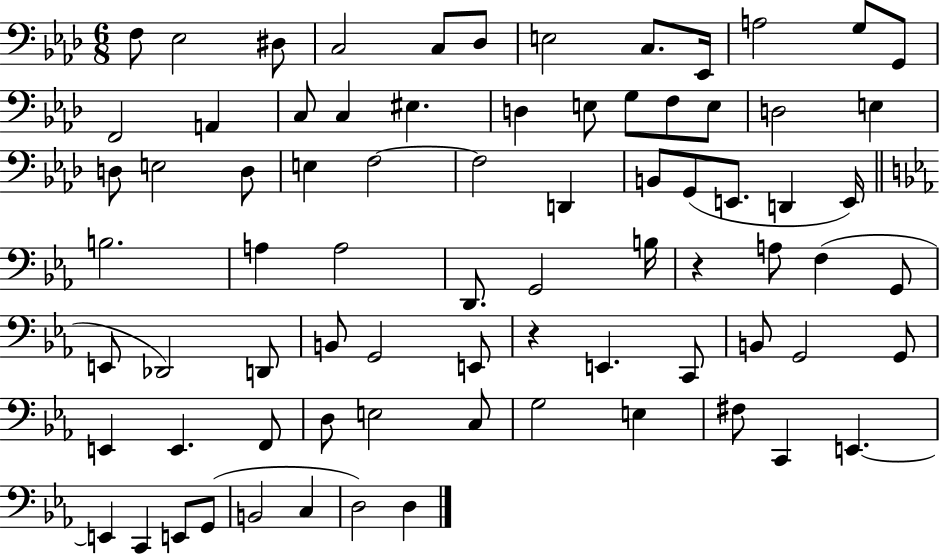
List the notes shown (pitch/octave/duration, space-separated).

F3/e Eb3/h D#3/e C3/h C3/e Db3/e E3/h C3/e. Eb2/s A3/h G3/e G2/e F2/h A2/q C3/e C3/q E#3/q. D3/q E3/e G3/e F3/e E3/e D3/h E3/q D3/e E3/h D3/e E3/q F3/h F3/h D2/q B2/e G2/e E2/e. D2/q E2/s B3/h. A3/q A3/h D2/e. G2/h B3/s R/q A3/e F3/q G2/e E2/e Db2/h D2/e B2/e G2/h E2/e R/q E2/q. C2/e B2/e G2/h G2/e E2/q E2/q. F2/e D3/e E3/h C3/e G3/h E3/q F#3/e C2/q E2/q. E2/q C2/q E2/e G2/e B2/h C3/q D3/h D3/q